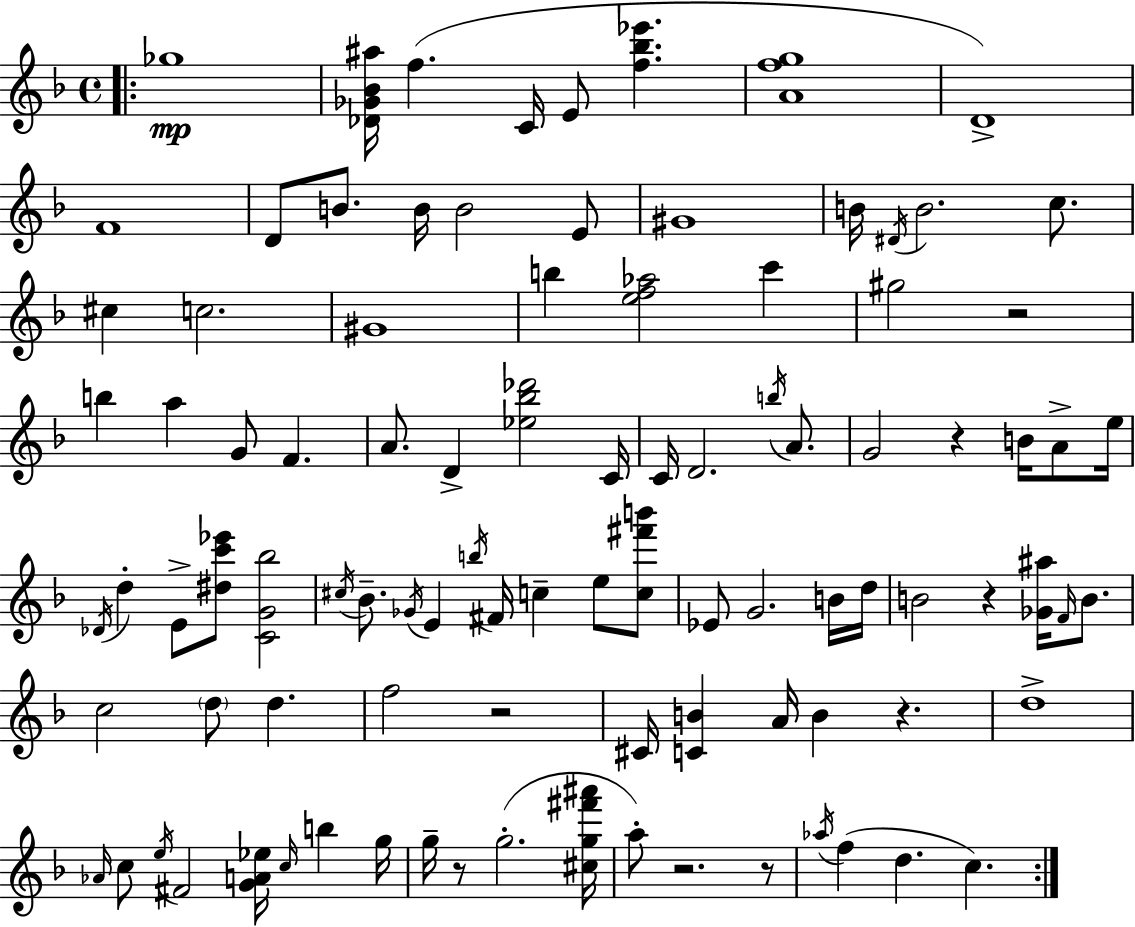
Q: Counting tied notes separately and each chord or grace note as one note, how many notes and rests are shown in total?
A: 97